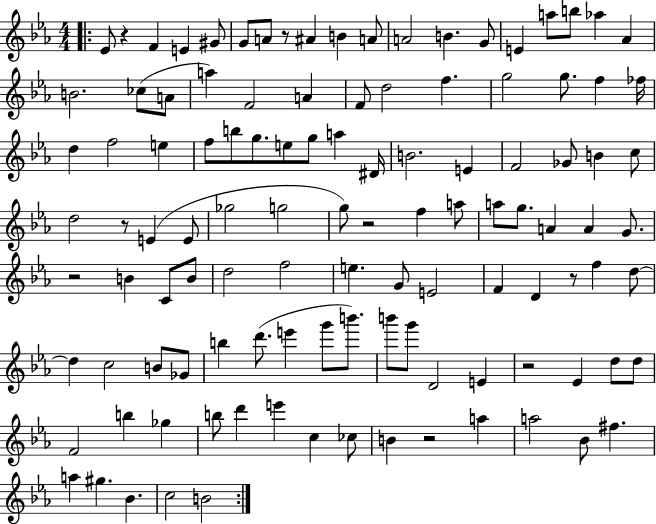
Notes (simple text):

Eb4/e R/q F4/q E4/q G#4/e G4/e A4/e R/e A#4/q B4/q A4/e A4/h B4/q. G4/e E4/q A5/e B5/e Ab5/q Ab4/q B4/h. Cb5/e A4/e A5/q F4/h A4/q F4/e D5/h F5/q. G5/h G5/e. F5/q Fb5/s D5/q F5/h E5/q F5/e B5/e G5/e. E5/e G5/e A5/q D#4/s B4/h. E4/q F4/h Gb4/e B4/q C5/e D5/h R/e E4/q E4/e Gb5/h G5/h G5/e R/h F5/q A5/e A5/e G5/e. A4/q A4/q G4/e. R/h B4/q C4/e B4/e D5/h F5/h E5/q. G4/e E4/h F4/q D4/q R/e F5/q D5/e D5/q C5/h B4/e Gb4/e B5/q D6/e. E6/q G6/e B6/e. B6/e G6/e D4/h E4/q R/h Eb4/q D5/e D5/e F4/h B5/q Gb5/q B5/e D6/q E6/q C5/q Cb5/e B4/q R/h A5/q A5/h Bb4/e F#5/q. A5/q G#5/q. Bb4/q. C5/h B4/h